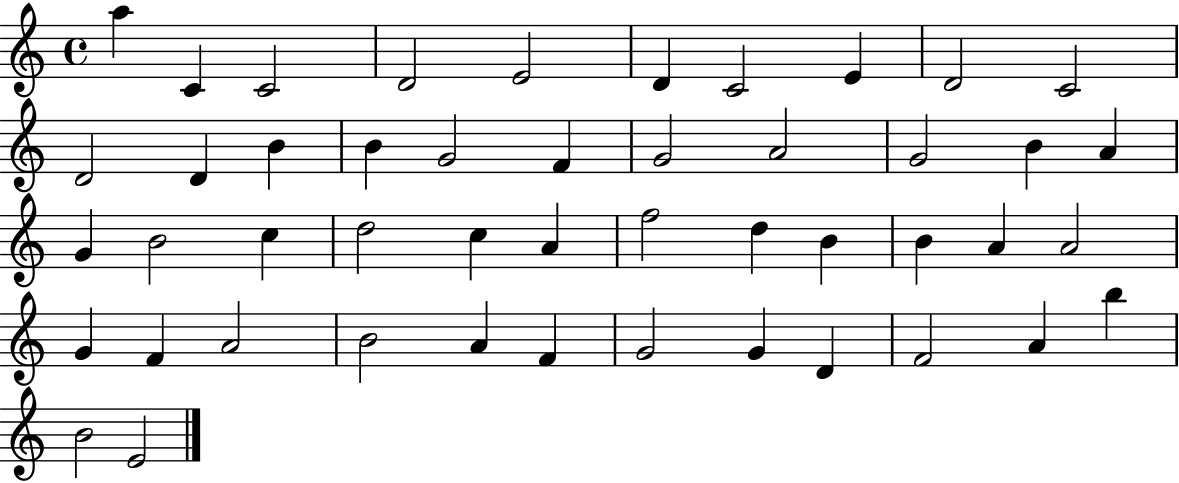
A5/q C4/q C4/h D4/h E4/h D4/q C4/h E4/q D4/h C4/h D4/h D4/q B4/q B4/q G4/h F4/q G4/h A4/h G4/h B4/q A4/q G4/q B4/h C5/q D5/h C5/q A4/q F5/h D5/q B4/q B4/q A4/q A4/h G4/q F4/q A4/h B4/h A4/q F4/q G4/h G4/q D4/q F4/h A4/q B5/q B4/h E4/h